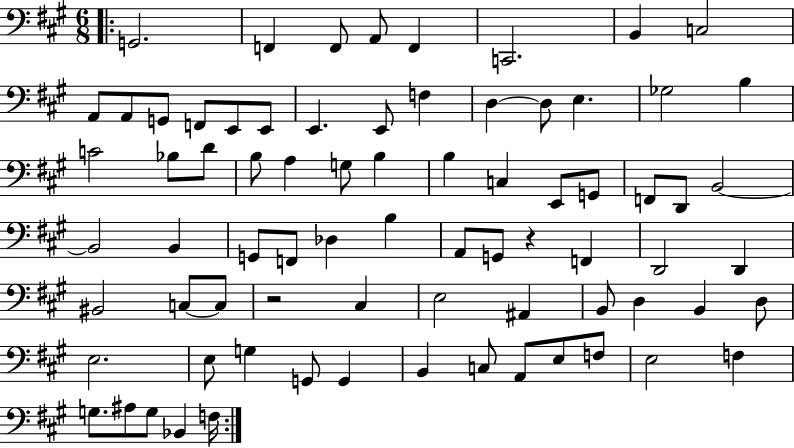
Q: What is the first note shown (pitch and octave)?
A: G2